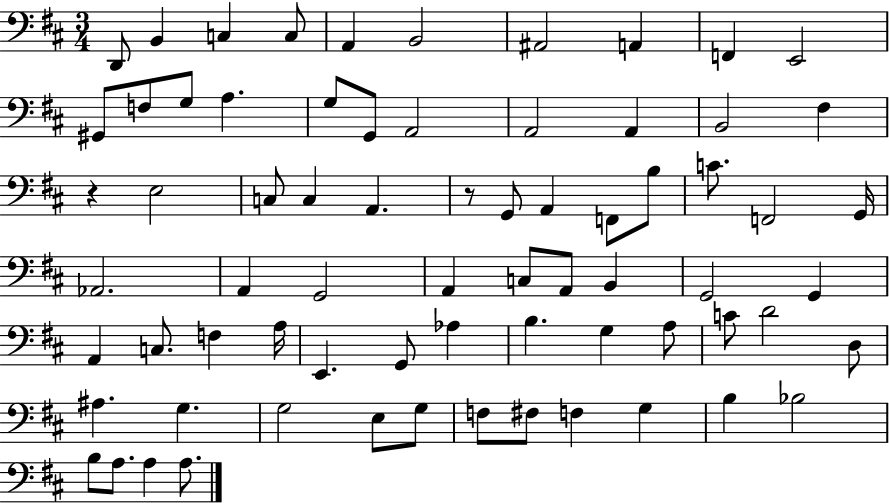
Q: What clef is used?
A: bass